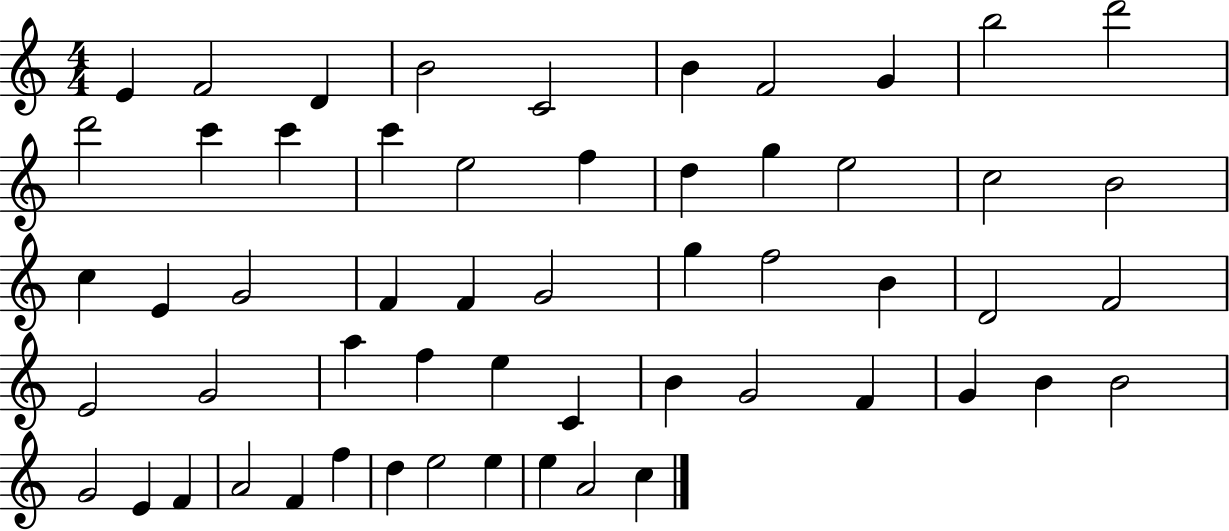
X:1
T:
M:4/4
L:1/8
K:C
E2 F4 D2 | B4 C4 | B2 F4 G2 | b4 d'4 |
d'4 c'2 c'2 | c'2 e4 f2 | d2 g2 e4 | c4 B4 |
c2 E2 G4 | F2 F2 G4 | g2 f4 B2 | D4 F4 |
E4 G4 | a2 f2 e2 C2 | B2 G4 F2 | G2 B2 B4 |
G4 E2 F2 | A4 F2 f2 | d2 e4 e2 | e2 A4 c2 |]